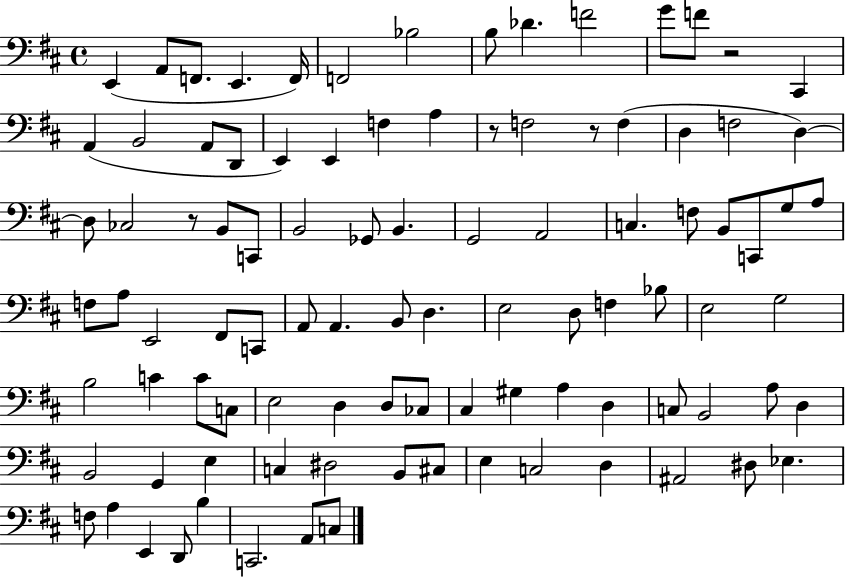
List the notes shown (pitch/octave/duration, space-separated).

E2/q A2/e F2/e. E2/q. F2/s F2/h Bb3/h B3/e Db4/q. F4/h G4/e F4/e R/h C#2/q A2/q B2/h A2/e D2/e E2/q E2/q F3/q A3/q R/e F3/h R/e F3/q D3/q F3/h D3/q D3/e Cb3/h R/e B2/e C2/e B2/h Gb2/e B2/q. G2/h A2/h C3/q. F3/e B2/e C2/e G3/e A3/e F3/e A3/e E2/h F#2/e C2/e A2/e A2/q. B2/e D3/q. E3/h D3/e F3/q Bb3/e E3/h G3/h B3/h C4/q C4/e C3/e E3/h D3/q D3/e Cb3/e C#3/q G#3/q A3/q D3/q C3/e B2/h A3/e D3/q B2/h G2/q E3/q C3/q D#3/h B2/e C#3/e E3/q C3/h D3/q A#2/h D#3/e Eb3/q. F3/e A3/q E2/q D2/e B3/q C2/h. A2/e C3/e